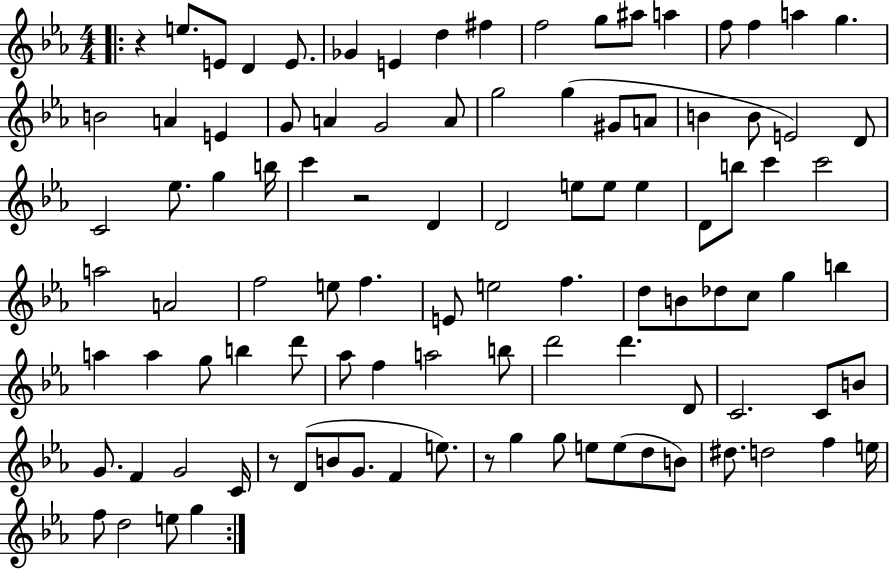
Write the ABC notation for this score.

X:1
T:
M:4/4
L:1/8
K:Eb
|: z2 =e3/2 =E D2 =E3/2 | _G2 =E2 d2 ^f2 | f4 g ^a =a2 | f f2 =a2 g3 |
=B4 =A2 =E2 | G =A2 G4 =A | g4 (g2 ^G =A | =B2 =B =E4) D |
C4 e3/2 g2 =b/2 | c'2 z4 D2 | D4 =e =e =e2 | D =b c'2 c'4 |
=a4 =A4 | f4 =e f3 | =E =e4 f3 | d =B _d c g2 =b2 |
=a2 =a2 g =b2 d' | a f2 =a4 =b | d'4 d'3 D | C6 C =B |
G3/2 F2 G4 C/2 | z (D =B G3/2 F2 =e3/2) | z g2 g =e (=e d =B) | ^d3/2 =d4 f2 =e/2 |
f d4 =e g2 :|